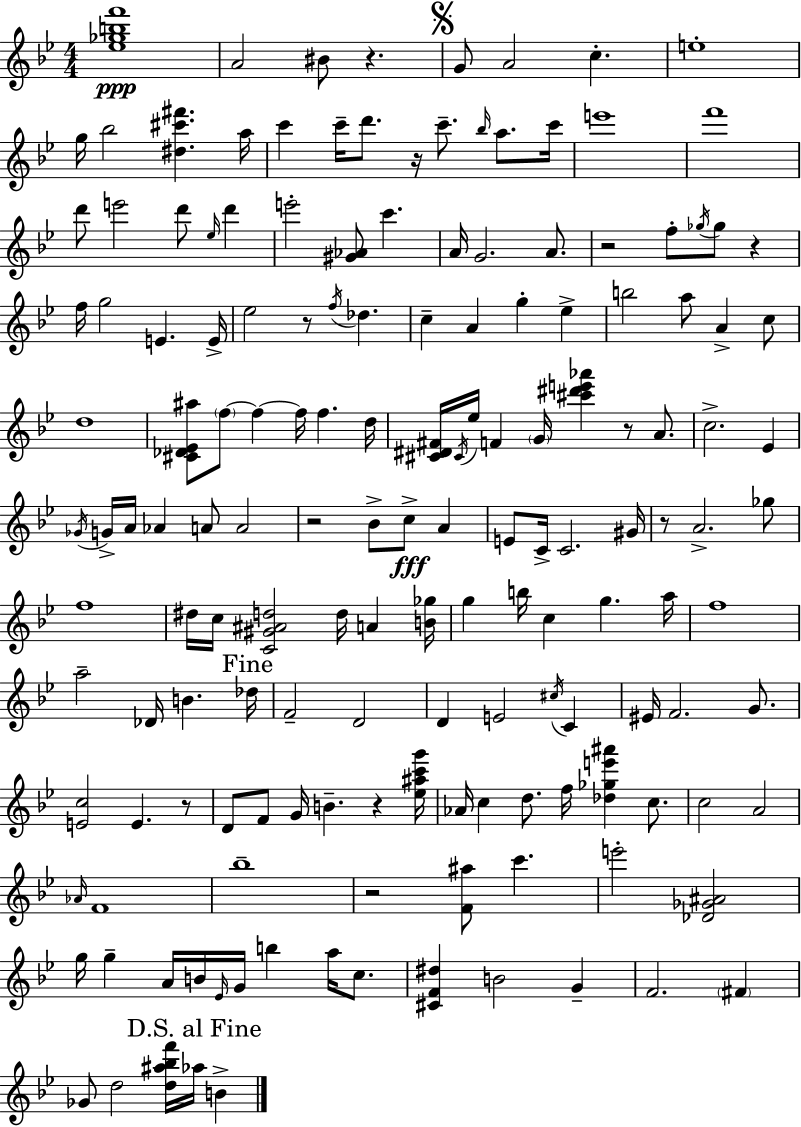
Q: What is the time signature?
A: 4/4